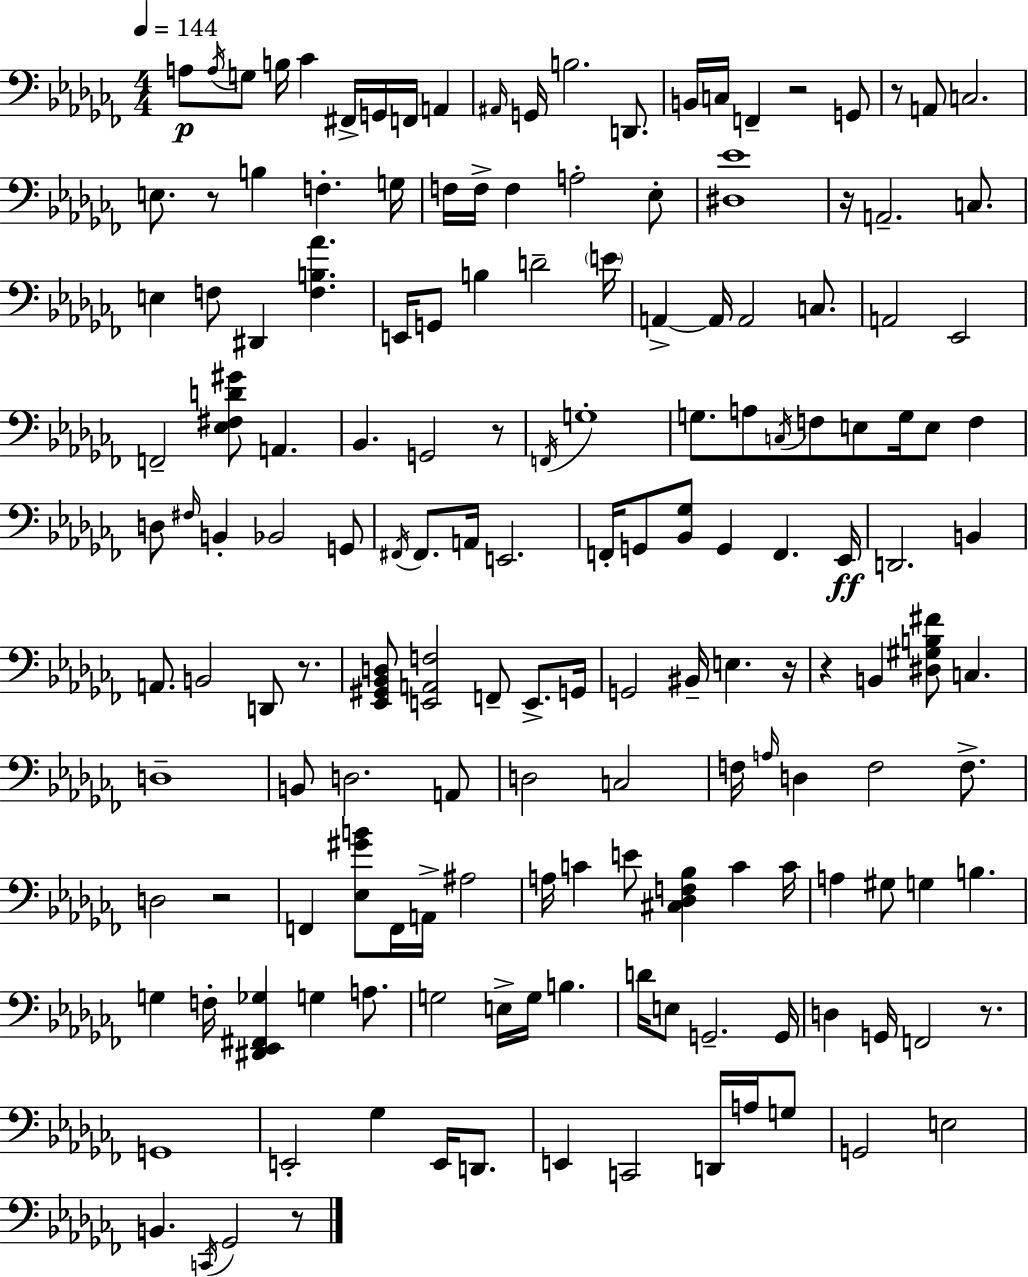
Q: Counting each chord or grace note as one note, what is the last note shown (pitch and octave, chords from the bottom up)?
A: Gb2